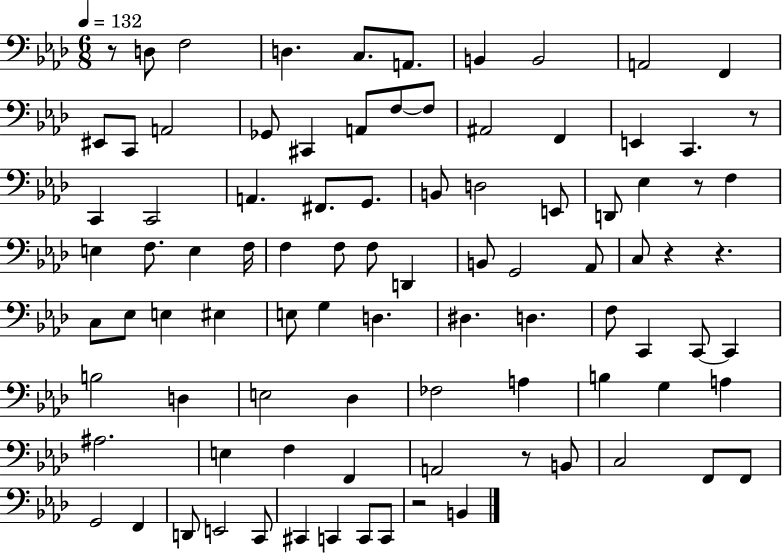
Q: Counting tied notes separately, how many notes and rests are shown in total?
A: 92